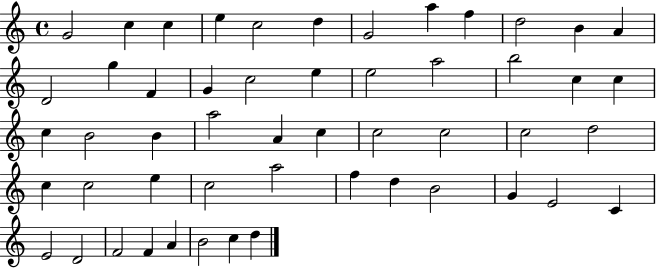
X:1
T:
M:C
L:1/8
K:C
G4 c2 c2 | e2 c4 d2 | G4 a2 f2 | d4 B2 A2 |
D4 g2 F2 | G2 c4 e2 | e4 a4 | b4 c2 c2 |
c2 B4 B2 | a4 A2 c2 | c4 c4 | c4 d4 |
c2 c4 e2 | c4 a4 | f2 d2 B4 | G2 E4 C2 |
E4 D4 | F4 F2 A2 | B4 c2 d2 |]